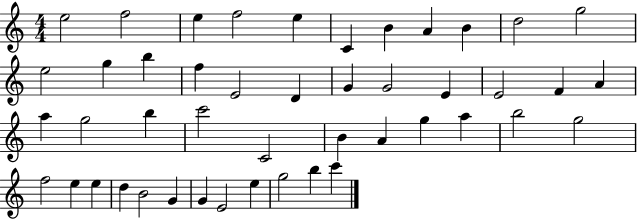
X:1
T:
M:4/4
L:1/8
K:C
e4 f4 | e2 f4 e2 | C2 B2 A2 B2 | d4 g4 |
e4 g2 b2 | f2 E4 D2 | G2 G4 E2 | E4 F2 A2 |
a2 g4 b2 | c'4 C4 | B2 A2 g2 a2 | b4 g4 |
f4 e2 e2 | d2 B4 G2 | G2 E4 e2 | g4 b2 c'2 |]